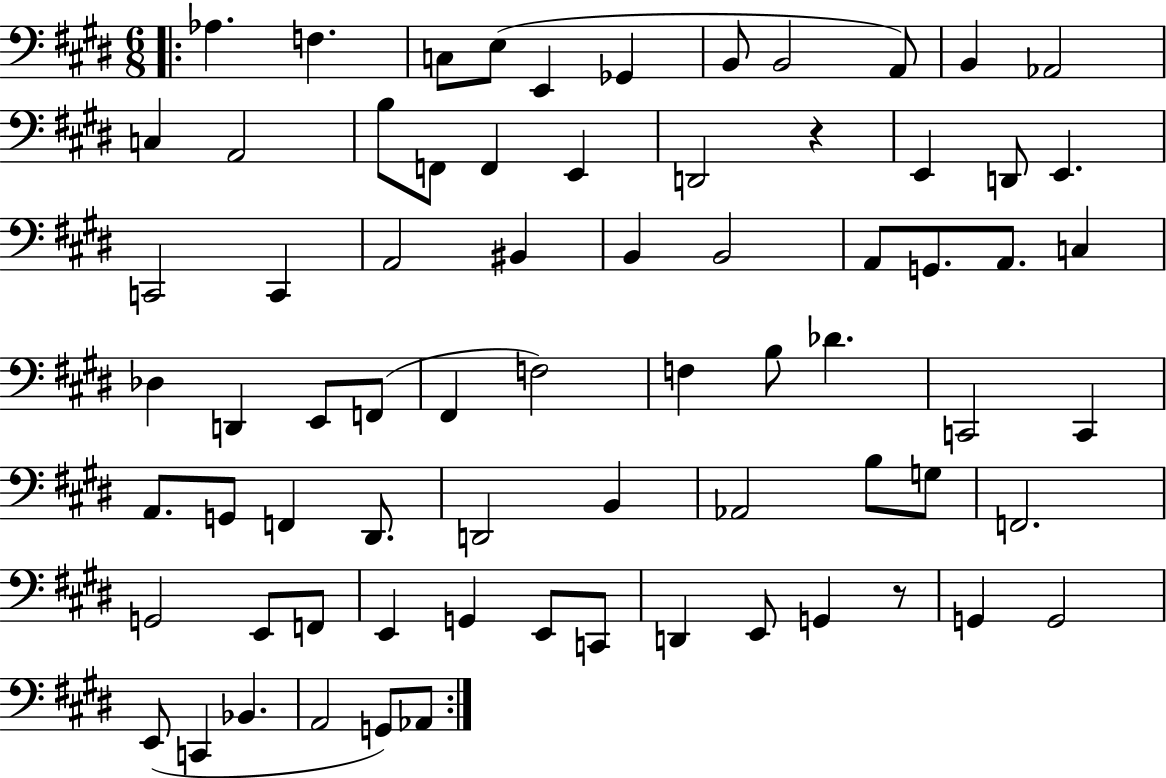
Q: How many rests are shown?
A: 2